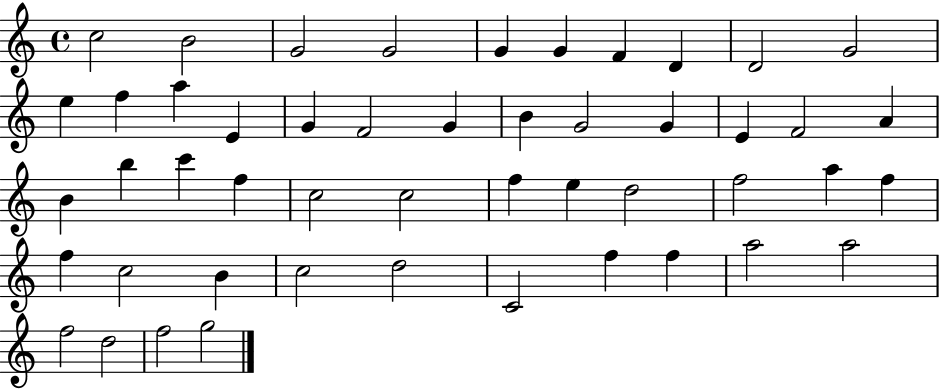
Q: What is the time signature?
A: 4/4